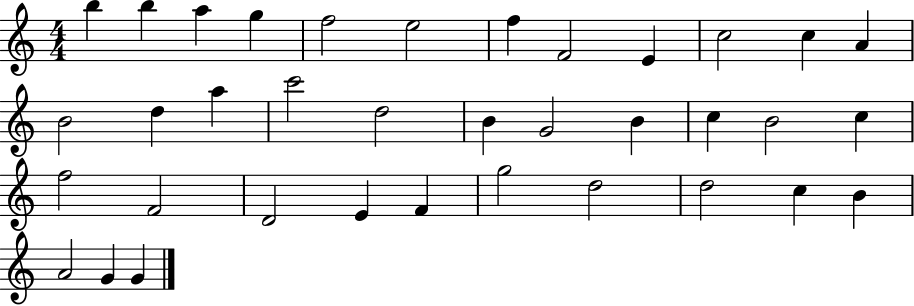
X:1
T:
M:4/4
L:1/8
K:C
b2 b2 a2 g2 | f4 e4 | f2 F4 E2 | c4 c2 A2 |
B4 d2 a2 | c'4 d4 | B2 G4 B2 | c2 B4 c2 |
f4 F4 | D4 E2 F2 | g4 d4 | d4 c2 B2 |
A4 G2 G2 |]